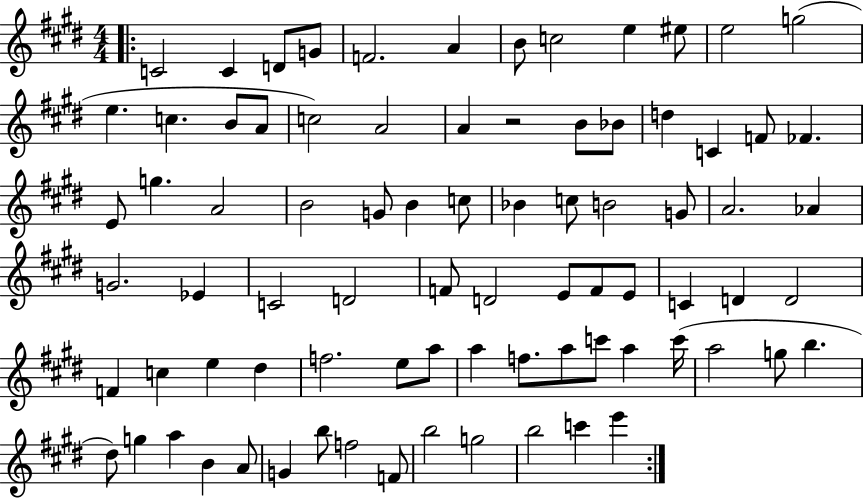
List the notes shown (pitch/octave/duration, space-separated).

C4/h C4/q D4/e G4/e F4/h. A4/q B4/e C5/h E5/q E#5/e E5/h G5/h E5/q. C5/q. B4/e A4/e C5/h A4/h A4/q R/h B4/e Bb4/e D5/q C4/q F4/e Fb4/q. E4/e G5/q. A4/h B4/h G4/e B4/q C5/e Bb4/q C5/e B4/h G4/e A4/h. Ab4/q G4/h. Eb4/q C4/h D4/h F4/e D4/h E4/e F4/e E4/e C4/q D4/q D4/h F4/q C5/q E5/q D#5/q F5/h. E5/e A5/e A5/q F5/e. A5/e C6/e A5/q C6/s A5/h G5/e B5/q. D#5/e G5/q A5/q B4/q A4/e G4/q B5/e F5/h F4/e B5/h G5/h B5/h C6/q E6/q